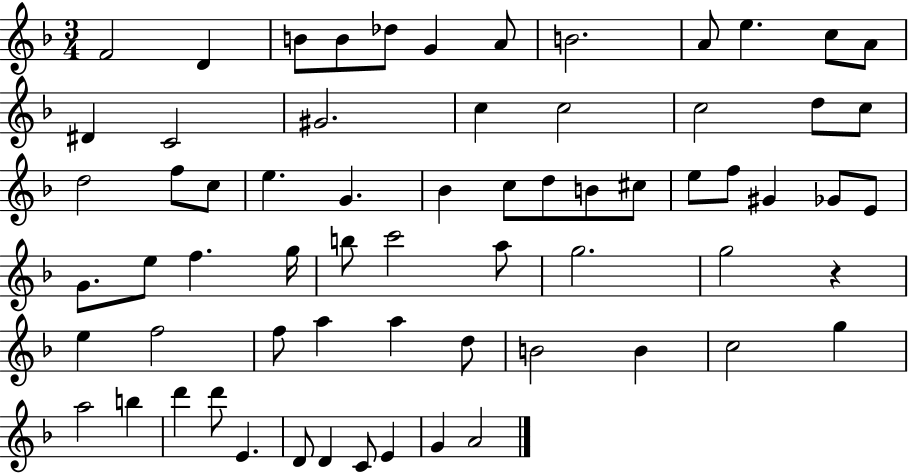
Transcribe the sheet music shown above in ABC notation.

X:1
T:
M:3/4
L:1/8
K:F
F4 D2 | =B =B _d G2 A | =B6 | A e3 c A |
^D2 C4 | ^G6 | c2 c4 | c4 d c |
d4 f c | e3 G3 | B2 c d =B ^c | e f ^G2 _G E |
G3/2 e f3 g/2 | =b c'4 a | g6 | g4 z2 |
e2 f4 | f a2 a2 d | =B4 =B2 | c4 g2 |
a4 =b2 | d'2 d' E3 | D D2 C E2 | G2 A4 |]